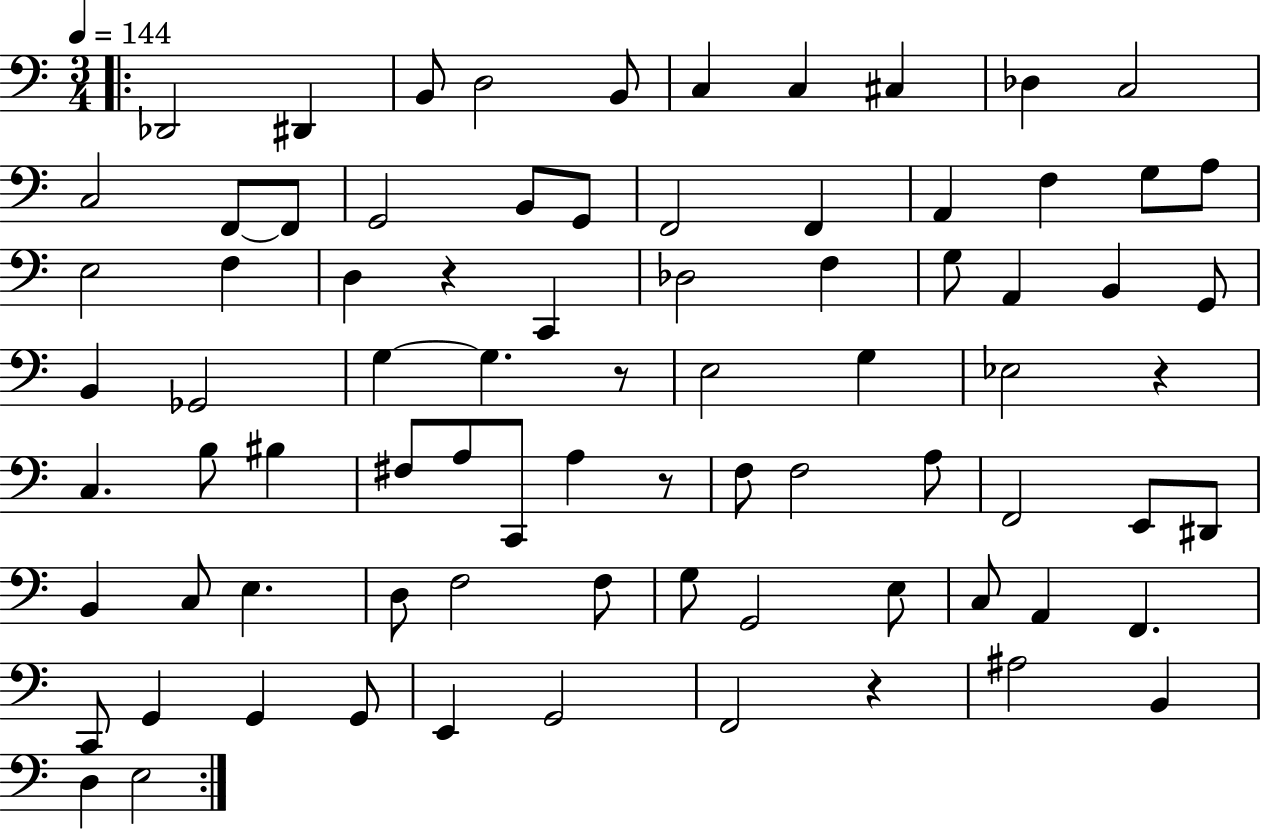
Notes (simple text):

Db2/h D#2/q B2/e D3/h B2/e C3/q C3/q C#3/q Db3/q C3/h C3/h F2/e F2/e G2/h B2/e G2/e F2/h F2/q A2/q F3/q G3/e A3/e E3/h F3/q D3/q R/q C2/q Db3/h F3/q G3/e A2/q B2/q G2/e B2/q Gb2/h G3/q G3/q. R/e E3/h G3/q Eb3/h R/q C3/q. B3/e B#3/q F#3/e A3/e C2/e A3/q R/e F3/e F3/h A3/e F2/h E2/e D#2/e B2/q C3/e E3/q. D3/e F3/h F3/e G3/e G2/h E3/e C3/e A2/q F2/q. C2/e G2/q G2/q G2/e E2/q G2/h F2/h R/q A#3/h B2/q D3/q E3/h